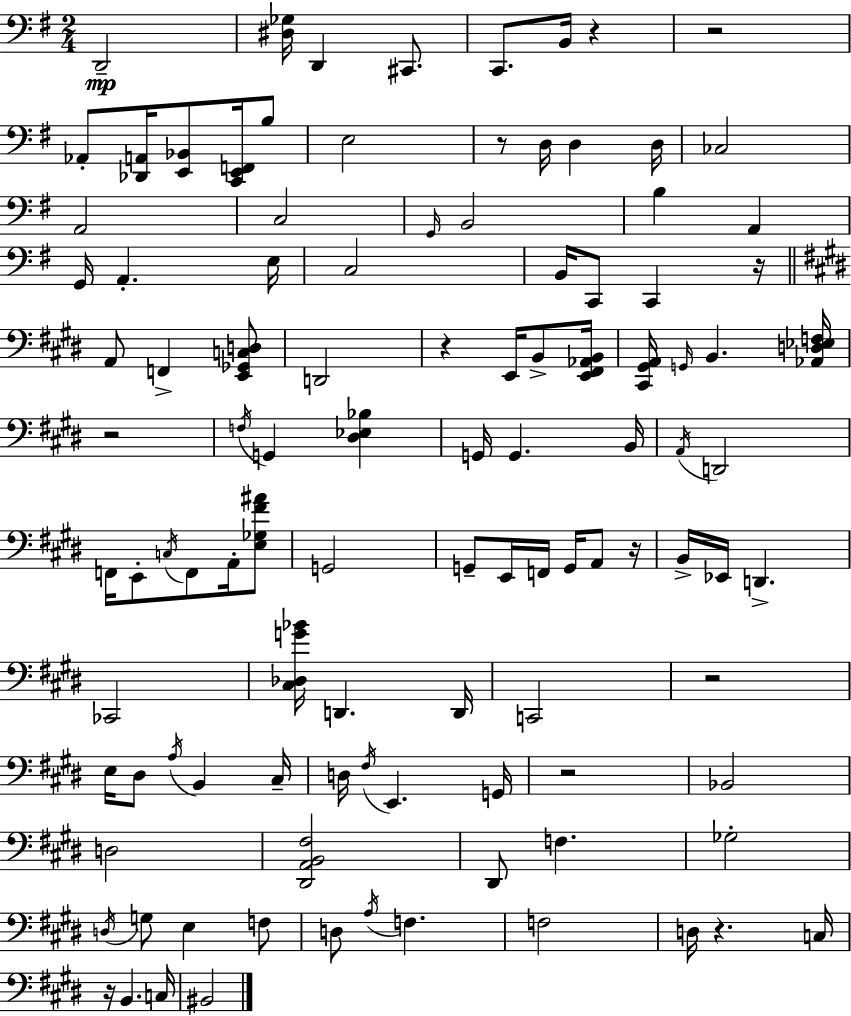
D2/h [D#3,Gb3]/s D2/q C#2/e. C2/e. B2/s R/q R/h Ab2/e [Db2,A2]/s [E2,Bb2]/e [C2,E2,F2]/s B3/e E3/h R/e D3/s D3/q D3/s Cb3/h A2/h C3/h {G2/s} B2/h B3/q A2/q G2/s A2/q. E3/s C3/h B2/s C2/e C2/q R/s A2/e F2/q [E2,Gb2,C3,D3]/e D2/h R/q E2/s B2/e [E2,F#2,Ab2,B2]/s [C#2,G#2,A2]/s {G2/s} B2/q. [Ab2,D3,Eb3,F3]/s R/h {F3/s} G2/q [D#3,Eb3,Bb3]/q G2/s G2/q. B2/s {A2/s} D2/h F2/s E2/e {C3/s} F2/e A2/s [E3,Gb3,F#4,A#4]/e G2/h G2/e E2/s F2/s G2/s A2/e R/s B2/s Eb2/s D2/q. Cb2/h [C#3,Db3,G4,Bb4]/s D2/q. D2/s C2/h R/h E3/s D#3/e {A3/s} B2/q C#3/s D3/s {F#3/s} E2/q. G2/s R/h Bb2/h D3/h [D#2,A2,B2,F#3]/h D#2/e F3/q. Gb3/h {D3/s} G3/e E3/q F3/e D3/e {A3/s} F3/q. F3/h D3/s R/q. C3/s R/s B2/q. C3/s B#2/h